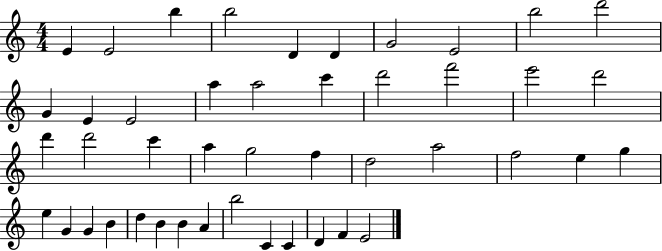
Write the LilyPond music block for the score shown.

{
  \clef treble
  \numericTimeSignature
  \time 4/4
  \key c \major
  e'4 e'2 b''4 | b''2 d'4 d'4 | g'2 e'2 | b''2 d'''2 | \break g'4 e'4 e'2 | a''4 a''2 c'''4 | d'''2 f'''2 | e'''2 d'''2 | \break d'''4 d'''2 c'''4 | a''4 g''2 f''4 | d''2 a''2 | f''2 e''4 g''4 | \break e''4 g'4 g'4 b'4 | d''4 b'4 b'4 a'4 | b''2 c'4 c'4 | d'4 f'4 e'2 | \break \bar "|."
}